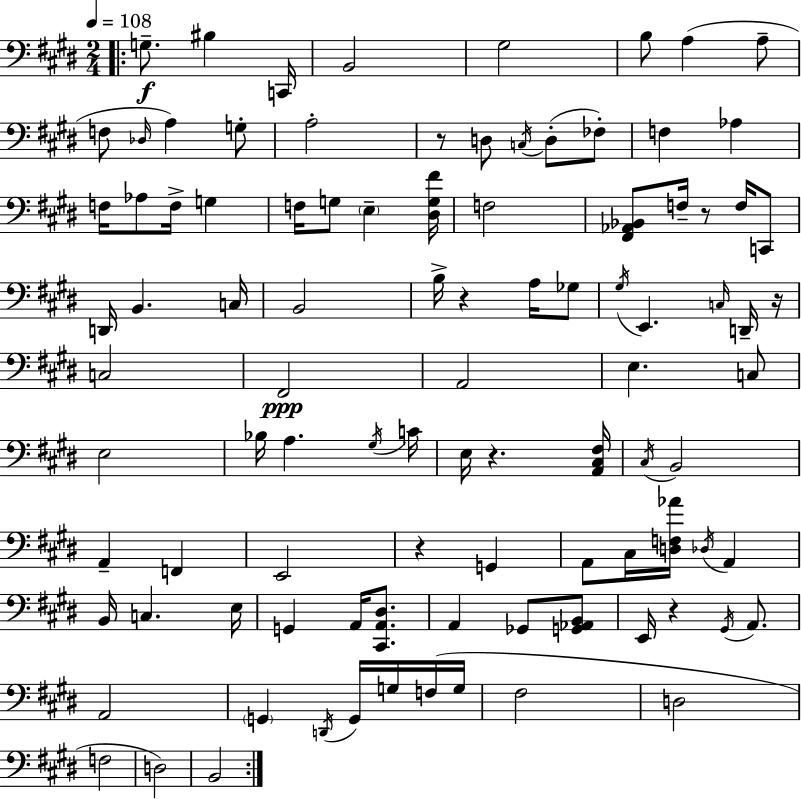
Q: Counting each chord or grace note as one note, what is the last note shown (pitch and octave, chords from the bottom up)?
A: B2